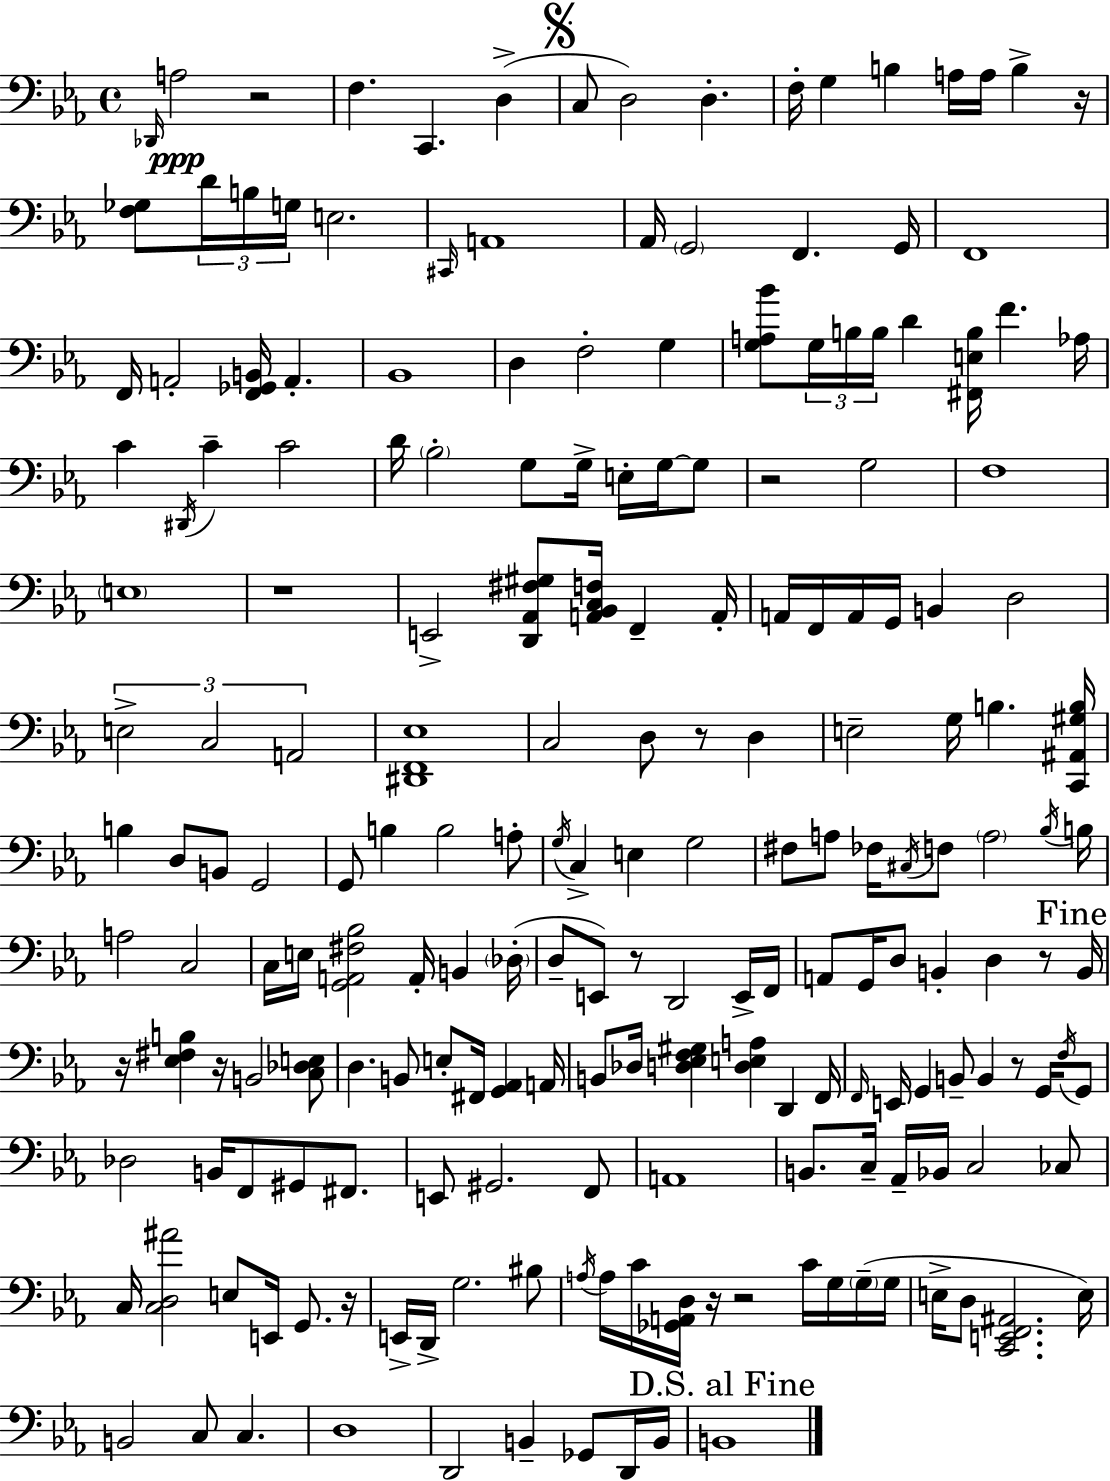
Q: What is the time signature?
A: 4/4